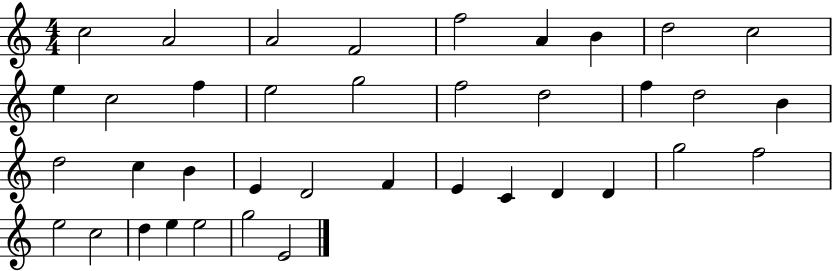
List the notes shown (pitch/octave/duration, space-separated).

C5/h A4/h A4/h F4/h F5/h A4/q B4/q D5/h C5/h E5/q C5/h F5/q E5/h G5/h F5/h D5/h F5/q D5/h B4/q D5/h C5/q B4/q E4/q D4/h F4/q E4/q C4/q D4/q D4/q G5/h F5/h E5/h C5/h D5/q E5/q E5/h G5/h E4/h